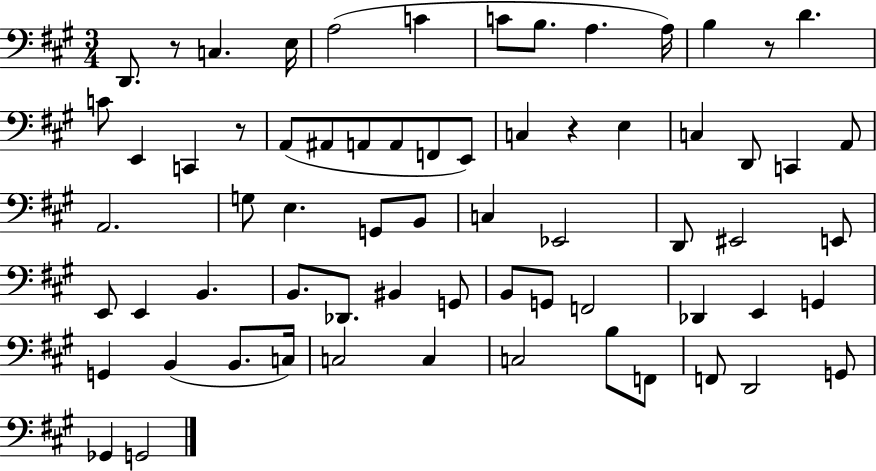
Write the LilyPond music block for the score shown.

{
  \clef bass
  \numericTimeSignature
  \time 3/4
  \key a \major
  d,8. r8 c4. e16 | a2( c'4 | c'8 b8. a4. a16) | b4 r8 d'4. | \break c'8 e,4 c,4 r8 | a,8( ais,8 a,8 a,8 f,8 e,8) | c4 r4 e4 | c4 d,8 c,4 a,8 | \break a,2. | g8 e4. g,8 b,8 | c4 ees,2 | d,8 eis,2 e,8 | \break e,8 e,4 b,4. | b,8. des,8. bis,4 g,8 | b,8 g,8 f,2 | des,4 e,4 g,4 | \break g,4 b,4( b,8. c16) | c2 c4 | c2 b8 f,8 | f,8 d,2 g,8 | \break ges,4 g,2 | \bar "|."
}